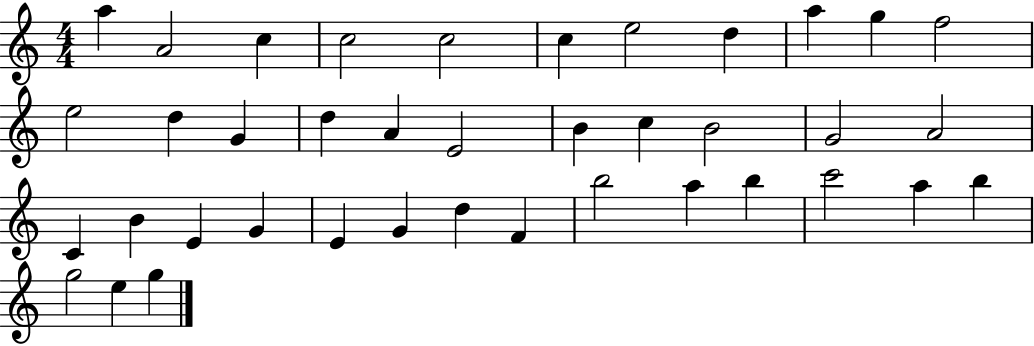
A5/q A4/h C5/q C5/h C5/h C5/q E5/h D5/q A5/q G5/q F5/h E5/h D5/q G4/q D5/q A4/q E4/h B4/q C5/q B4/h G4/h A4/h C4/q B4/q E4/q G4/q E4/q G4/q D5/q F4/q B5/h A5/q B5/q C6/h A5/q B5/q G5/h E5/q G5/q